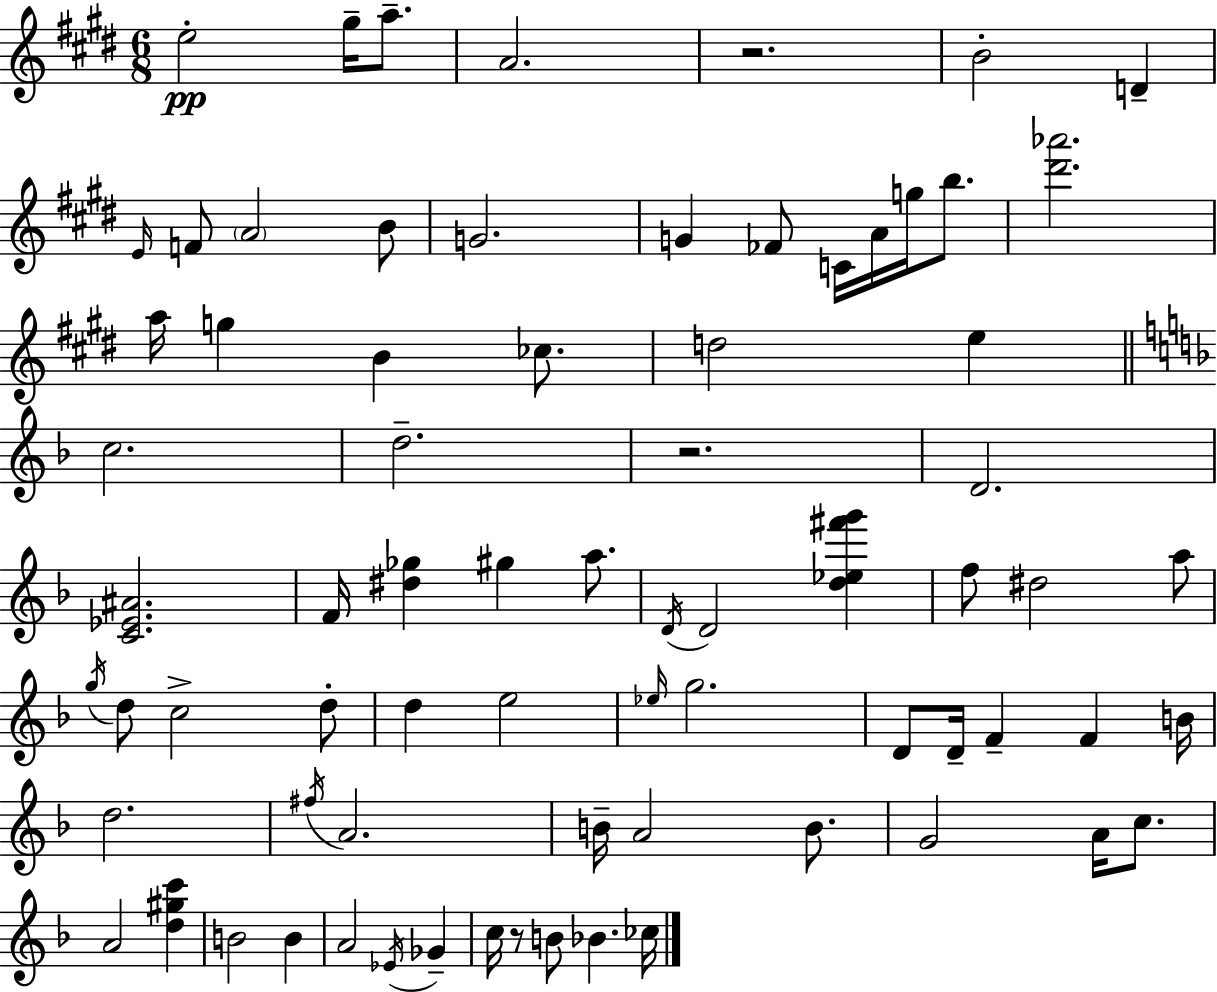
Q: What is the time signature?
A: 6/8